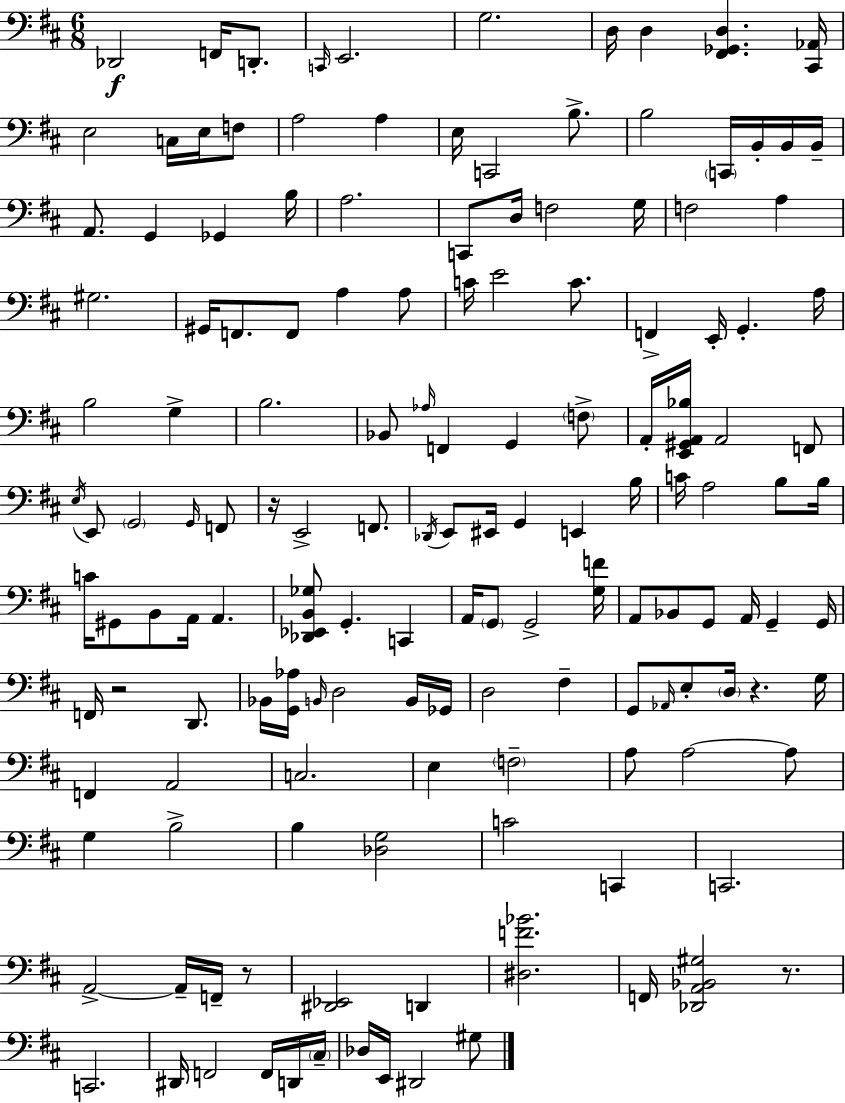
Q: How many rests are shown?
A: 5